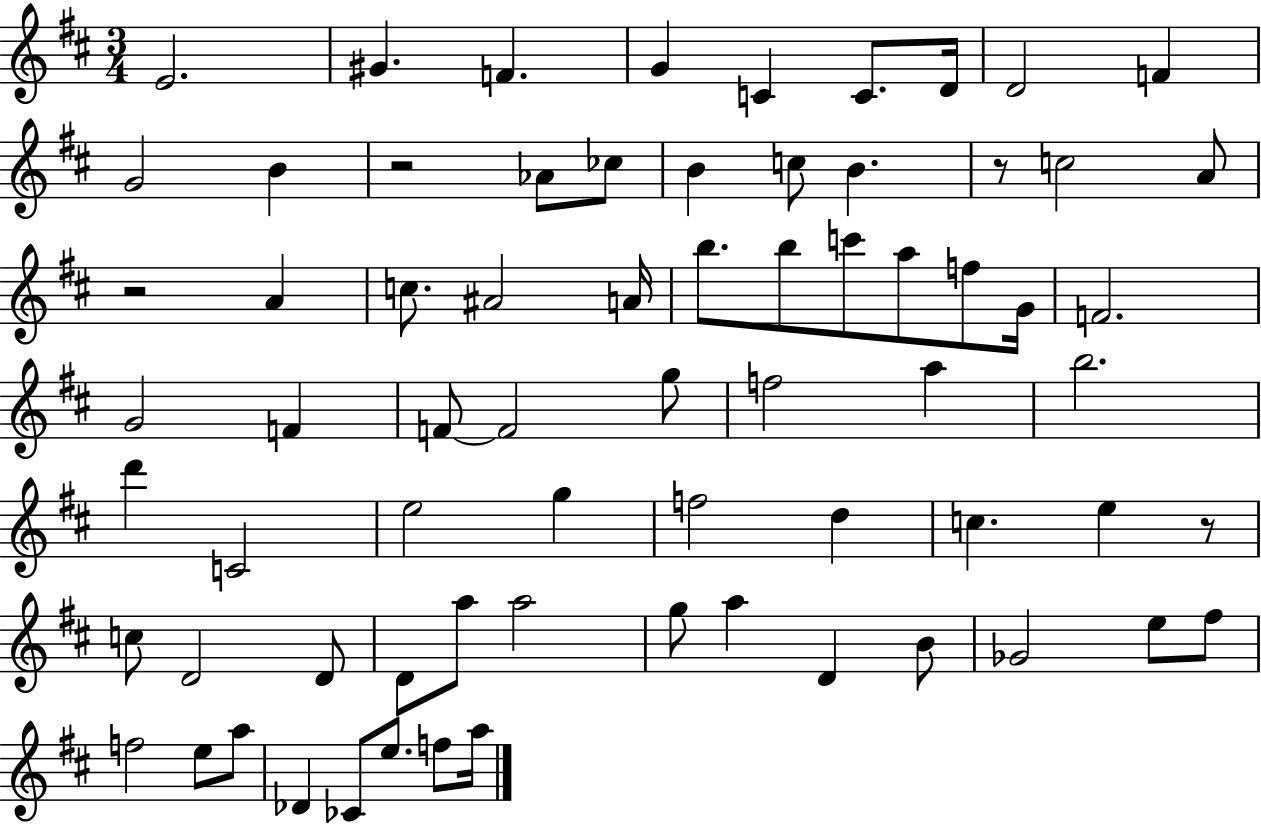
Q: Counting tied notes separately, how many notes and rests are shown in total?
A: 70